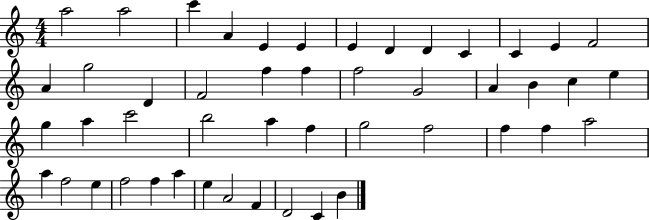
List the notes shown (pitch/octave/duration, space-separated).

A5/h A5/h C6/q A4/q E4/q E4/q E4/q D4/q D4/q C4/q C4/q E4/q F4/h A4/q G5/h D4/q F4/h F5/q F5/q F5/h G4/h A4/q B4/q C5/q E5/q G5/q A5/q C6/h B5/h A5/q F5/q G5/h F5/h F5/q F5/q A5/h A5/q F5/h E5/q F5/h F5/q A5/q E5/q A4/h F4/q D4/h C4/q B4/q